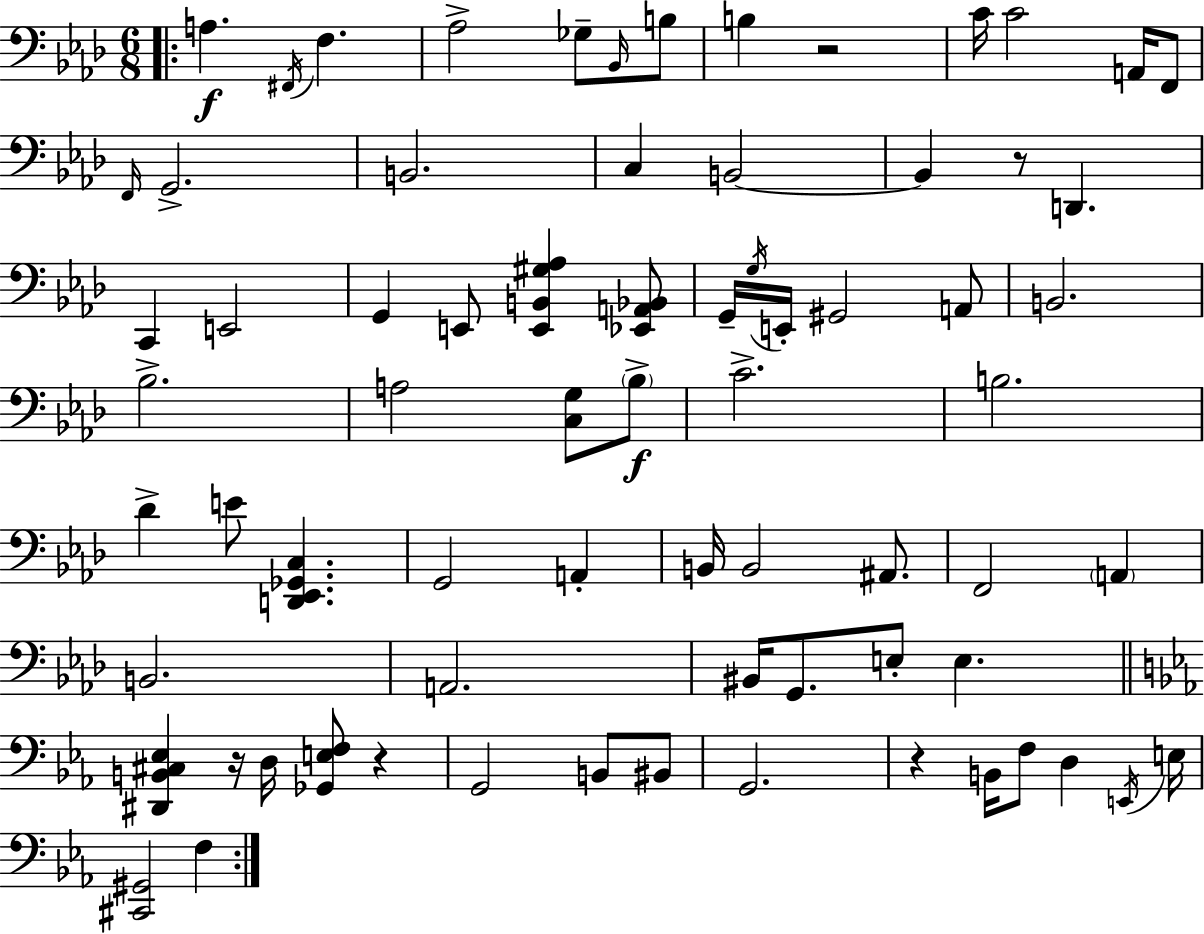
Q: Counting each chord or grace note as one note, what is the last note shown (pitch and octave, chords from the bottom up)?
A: F3